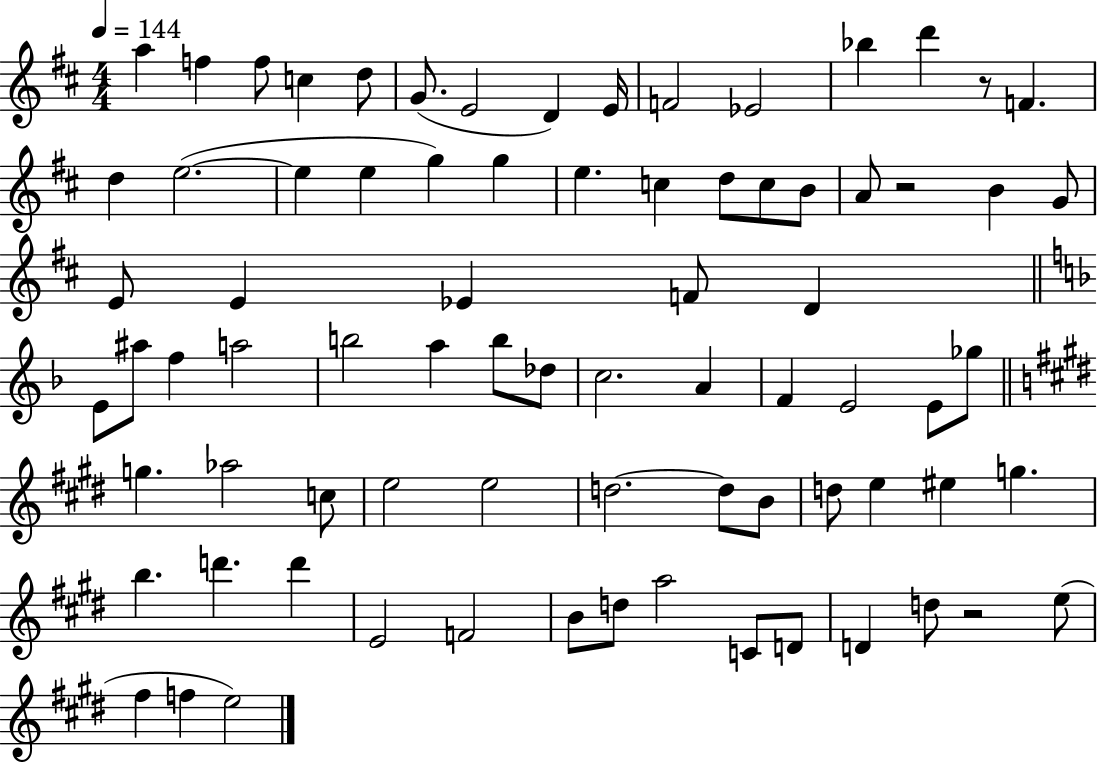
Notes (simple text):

A5/q F5/q F5/e C5/q D5/e G4/e. E4/h D4/q E4/s F4/h Eb4/h Bb5/q D6/q R/e F4/q. D5/q E5/h. E5/q E5/q G5/q G5/q E5/q. C5/q D5/e C5/e B4/e A4/e R/h B4/q G4/e E4/e E4/q Eb4/q F4/e D4/q E4/e A#5/e F5/q A5/h B5/h A5/q B5/e Db5/e C5/h. A4/q F4/q E4/h E4/e Gb5/e G5/q. Ab5/h C5/e E5/h E5/h D5/h. D5/e B4/e D5/e E5/q E#5/q G5/q. B5/q. D6/q. D6/q E4/h F4/h B4/e D5/e A5/h C4/e D4/e D4/q D5/e R/h E5/e F#5/q F5/q E5/h